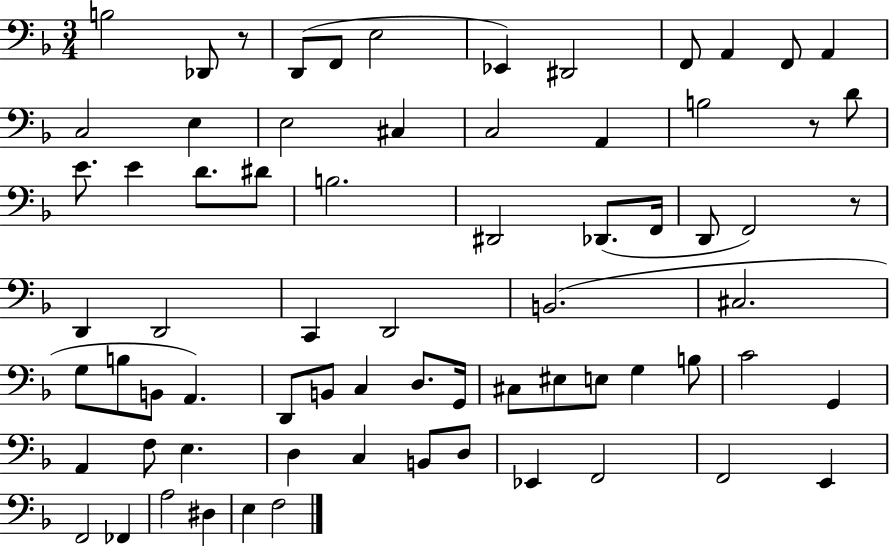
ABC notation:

X:1
T:
M:3/4
L:1/8
K:F clef=bass
=B,4 _D,, z | (D,, F,, E,4 | _E,,2) ^D,,4 | F,, A,,2 F,, A,,2 |
C,4 E,2 | E,4 ^C,2 | C,4 A,,2 | =B,4 z D |
E3/2 E2 D3/2 ^D | =B,6 | ^D,,4 (_D,,3/2 F,,/2 | D,, F,,4) z |
D,,2 D,,4 | C,,2 D,,4 | (=B,,6 | ^C,6 |
G, =B, =B,, A,,3) | D,, =B,, C,2 D,3/2 G,,/2 | ^C, ^E, =E, G,2 =B, | C4 G,,2 |
A,,2 F, E,3 | D,2 C,2 =B,, D, | _E,,2 F,,4 | F,,4 E,,2 |
F,,4 _F,,2 | A,4 ^D,2 | E,2 F,4 |]